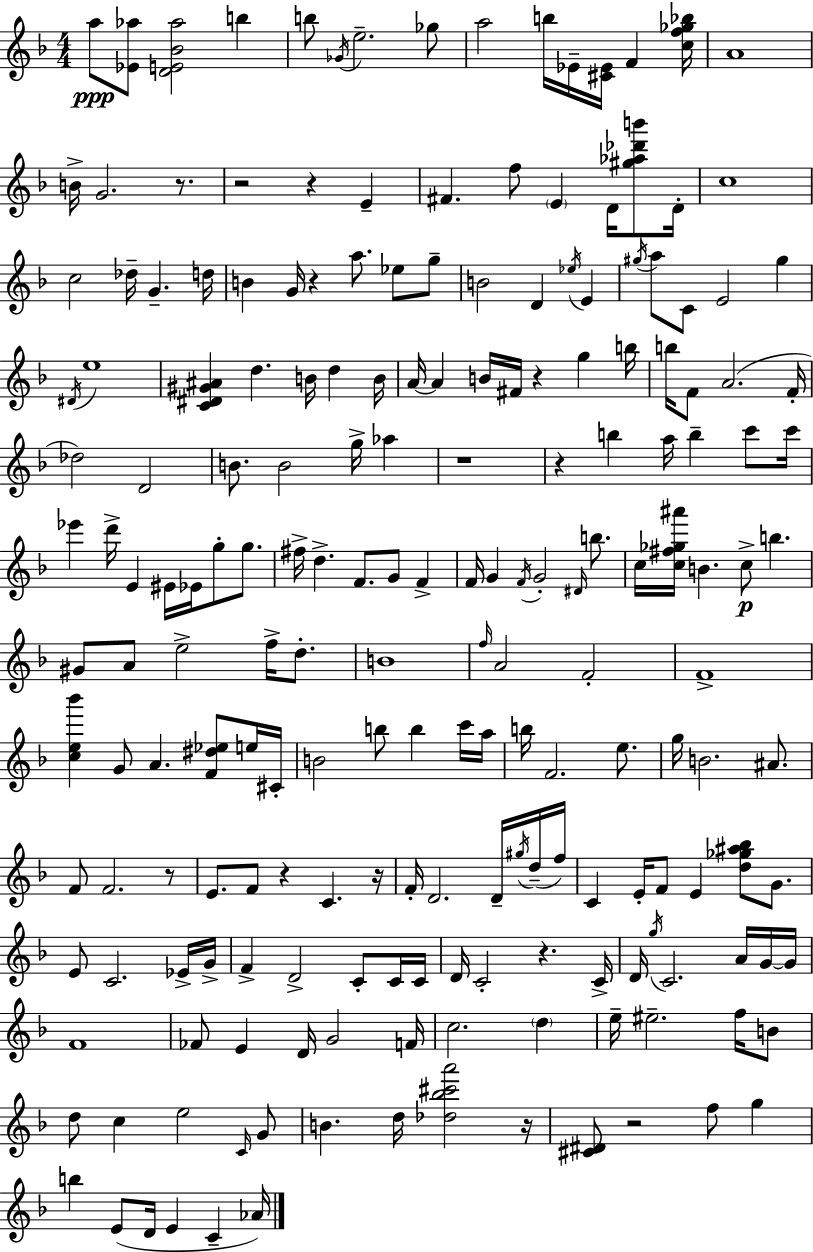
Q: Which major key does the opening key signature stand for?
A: F major